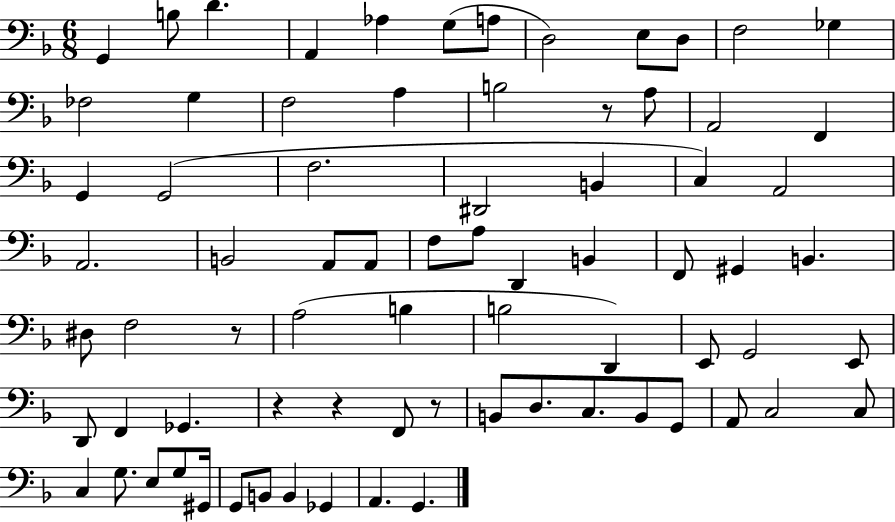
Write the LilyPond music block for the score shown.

{
  \clef bass
  \numericTimeSignature
  \time 6/8
  \key f \major
  g,4 b8 d'4. | a,4 aes4 g8( a8 | d2) e8 d8 | f2 ges4 | \break fes2 g4 | f2 a4 | b2 r8 a8 | a,2 f,4 | \break g,4 g,2( | f2. | dis,2 b,4 | c4) a,2 | \break a,2. | b,2 a,8 a,8 | f8 a8 d,4 b,4 | f,8 gis,4 b,4. | \break dis8 f2 r8 | a2( b4 | b2 d,4) | e,8 g,2 e,8 | \break d,8 f,4 ges,4. | r4 r4 f,8 r8 | b,8 d8. c8. b,8 g,8 | a,8 c2 c8 | \break c4 g8. e8 g8 gis,16 | g,8 b,8 b,4 ges,4 | a,4. g,4. | \bar "|."
}